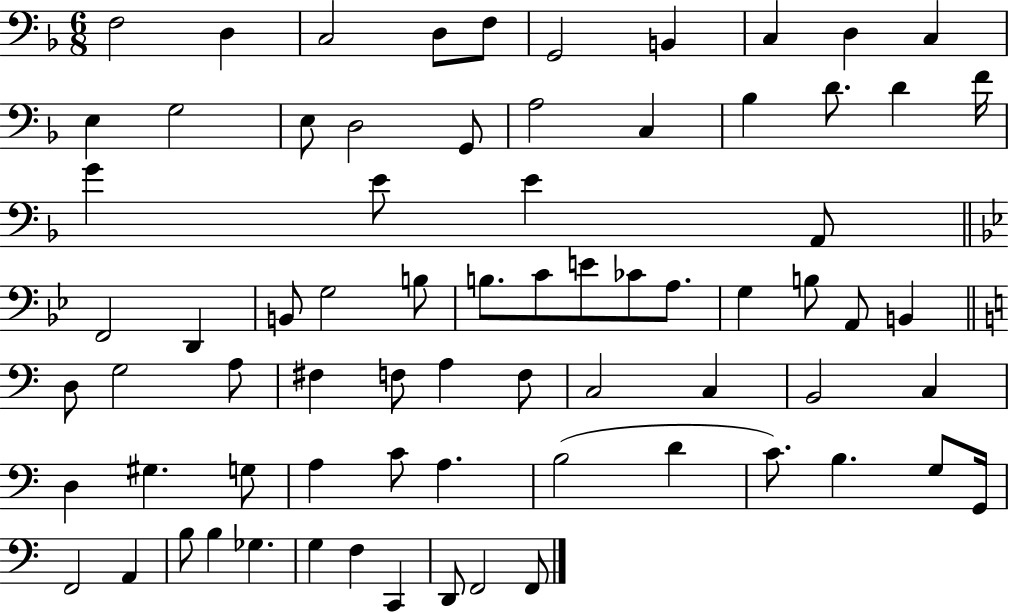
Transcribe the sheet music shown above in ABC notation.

X:1
T:
M:6/8
L:1/8
K:F clef=bass
F,4 D,2 | C,4 D, F, | G,,4 =B,,2 | C,2 D,2 C,2 |
E,2 G,4 | E, D,4 G,, | A,4 C,2 | B,2 D3/2 D2 F/2 |
G2 E E2 A,, ||
K:Bb clef=bass
F,,4 D,,2 | =B,, G,4 =B, | =B,3/2 C =E _C A,3/2 | G,2 =B, A,, =B,,2 ||
K:Am clef=bass
D, G,4 A, | ^F,2 =F, A,2 =F, | C,4 C,2 | B,,4 C,2 |
D,2 ^G,3 =G, | A,2 C A,3 | (B,4 D2 | C3/2) B,3 G, G,,/2 |
F,,4 A,,2 | B, B,2 _G,3 | G,2 F,2 C,,2 | D,, F,,4 F,, |]